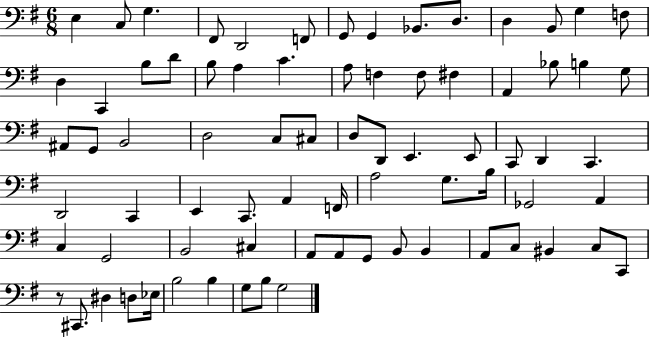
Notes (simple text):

E3/q C3/e G3/q. F#2/e D2/h F2/e G2/e G2/q Bb2/e. D3/e. D3/q B2/e G3/q F3/e D3/q C2/q B3/e D4/e B3/e A3/q C4/q. A3/e F3/q F3/e F#3/q A2/q Bb3/e B3/q G3/e A#2/e G2/e B2/h D3/h C3/e C#3/e D3/e D2/e E2/q. E2/e C2/e D2/q C2/q. D2/h C2/q E2/q C2/e. A2/q F2/s A3/h G3/e. B3/s Gb2/h A2/q C3/q G2/h B2/h C#3/q A2/e A2/e G2/e B2/e B2/q A2/e C3/e B#2/q C3/e C2/e R/e C#2/e. D#3/q D3/e Eb3/s B3/h B3/q G3/e B3/e G3/h